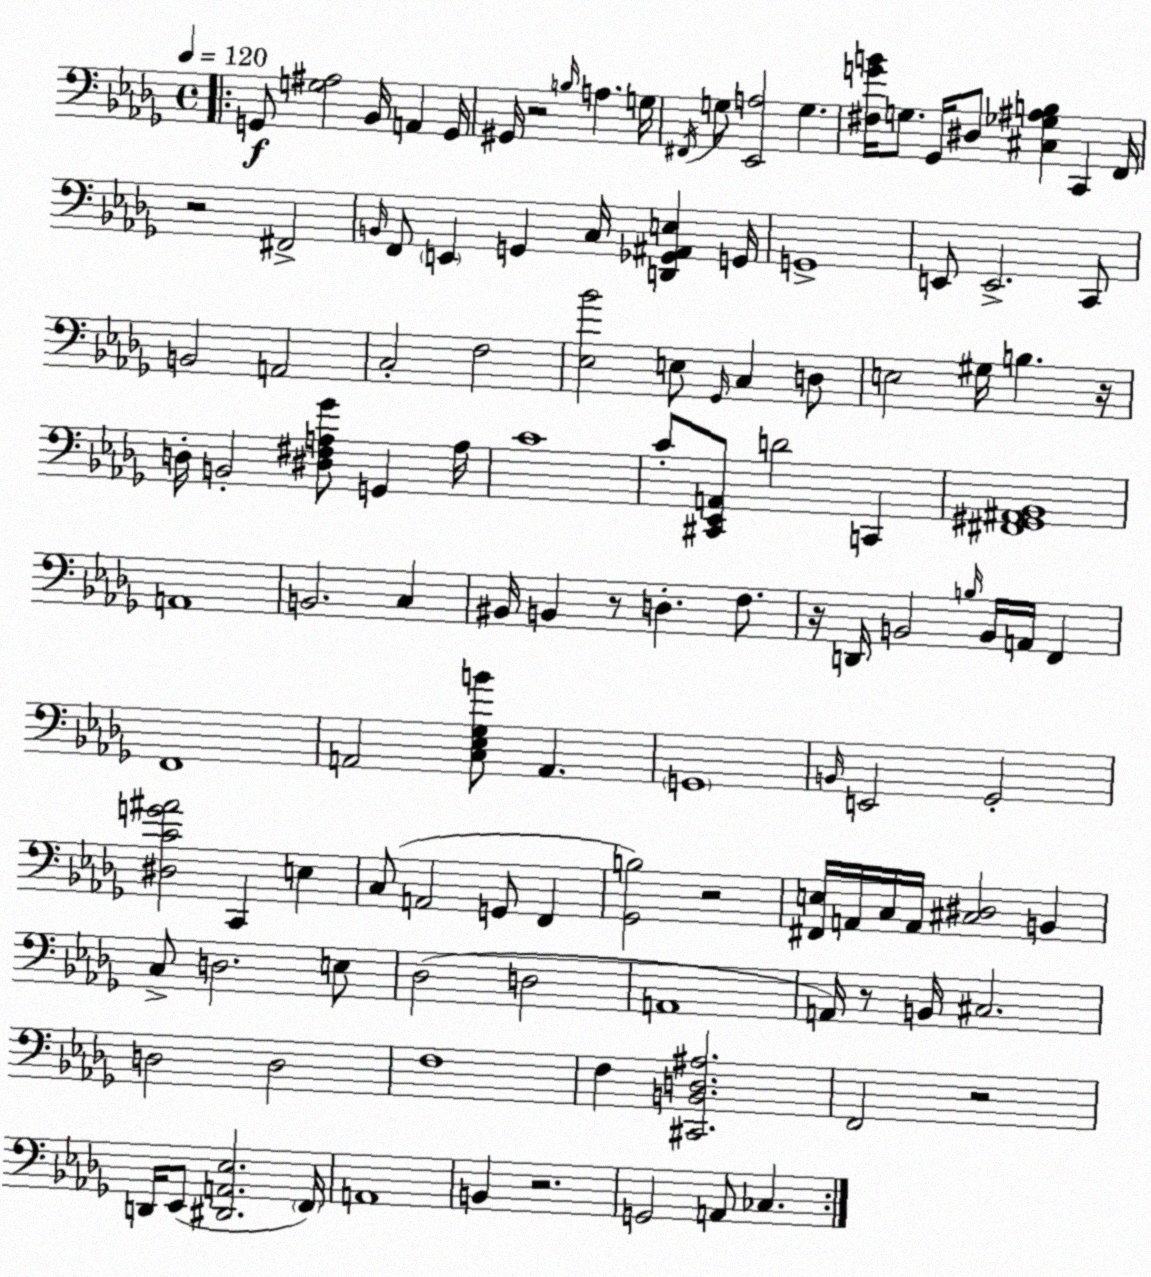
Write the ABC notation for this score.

X:1
T:
M:C
L:1/8
Q:1/4=120
K:Bbm clef=bass
|: !f!=G,, [=G,^A,]4 B,,/2 =A,,2 =G,,/2 | ^G,,/2 z4 {=B,/2} =A,3 =G,/2 | {/^F,,/2} =G, [E,,=A,]4 =G,3 | [^F,=G=B]/2 =G,3/2 _G,,/2 ^D, [^C,_G,^A,=B,]2 =C,,2 =F,,/2 |
z4 !accent!^F,,4 | {=B,,/2} F,, =E,,2 =G,,2 C,/2 [=D,,_G,,^A,,=E,]2 =G,,/2 | !accent!=G,,8 | =E,, !accent!=E,,6 C,, |
=B,,4 =A,,4 | .C,4 F,4 | [E,B]4 =E, {G,,/2} C,2 =D, | =E,4 ^G,/2 =B,3 z/2 |
.=D,/2 .=B,,4 [^D,^F,=A,G] =G,,2 =A,/2 | C8 | .C [^C,,E,,=A,,] =D4 =C,,2 | [^F,,^G,,^A,,B,,]8 |
=A,,8 | =B,,6 C,2 | ^B,,/2 =B,,2 z .=D,3 F,3/2 | z/2 =D,,/2 =B,,4 {=B,/2} =B,,/2 =A,,/2 F,,2 |
F,,8 | =A,,4 [C,E,G,=B] =A,,3 | =G,,8 | {=B,,/2} =E,,4 .G,,4 |
[^D,C=G^A]4 C,,2 =E,2 | (C, =A,,4 =G,, F,,2 | [G,,=B,]4) z4 | [^F,,=E,]/2 =A,,/2 C,/2 =A,,/2 [^C,^D,]4 =B,,2 |
!accent!C, =D,6 =E, | (D,4 =D,4 | =A,,8 | =A,,/2) z =B,,/2 ^C,6 |
=D,4 =D,4 | F,8 | F,2 [^C,,=B,,=D,^A,]6 | F,,4 z4 |
=D,,/2 (E,, [^D,,=A,,E,]6 F,,/2) | =A,,8 | =B,,2 z6 | =G,,4 =A,, _C,3 :|